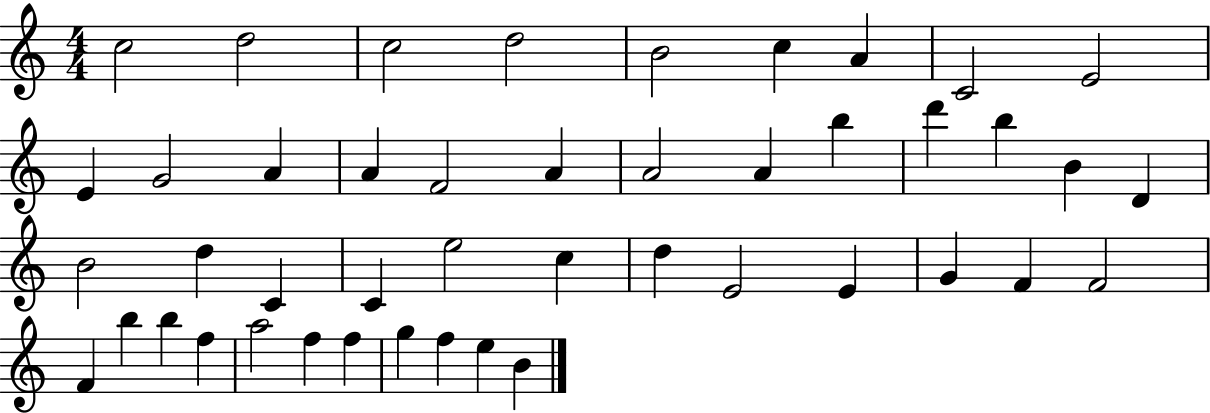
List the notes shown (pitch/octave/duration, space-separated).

C5/h D5/h C5/h D5/h B4/h C5/q A4/q C4/h E4/h E4/q G4/h A4/q A4/q F4/h A4/q A4/h A4/q B5/q D6/q B5/q B4/q D4/q B4/h D5/q C4/q C4/q E5/h C5/q D5/q E4/h E4/q G4/q F4/q F4/h F4/q B5/q B5/q F5/q A5/h F5/q F5/q G5/q F5/q E5/q B4/q